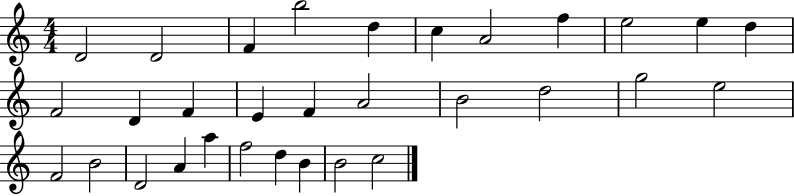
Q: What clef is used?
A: treble